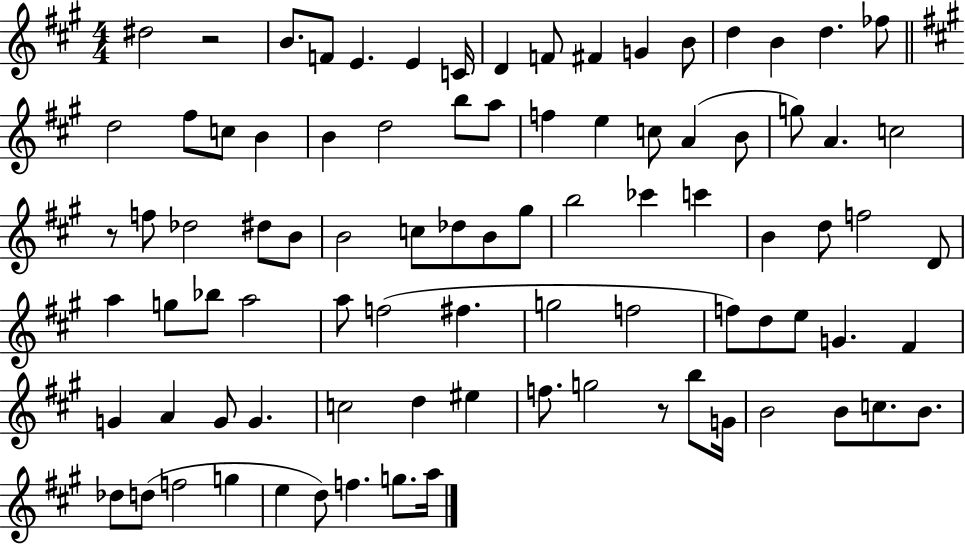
X:1
T:
M:4/4
L:1/8
K:A
^d4 z4 | B3/2 =F E3 E2 =C/2 | D2 =F ^F2 =G2 B | d2 B2 d3 _f ||
K:A
d4 f =c B2 | B2 d4 b a | =f2 e2 =c (A2 B | =g) A3 =c4 |
z =f _d4 ^d B | B4 =c _d B g | b4 _c'2 =c'2 | B2 d =f4 D |
a2 =g _b a4 | a (=f4 ^f3 | =g4 =f4 | =f) d e =G3 ^F2 |
=G2 A2 =G =G3 | =c4 d2 ^e2 | =f3/2 =g4 z b =G/2 | B4 B =c3/2 B3/2 |
_d (=d =f4 =g2 | e2 d) =f3 =g3/2 a/2 |]